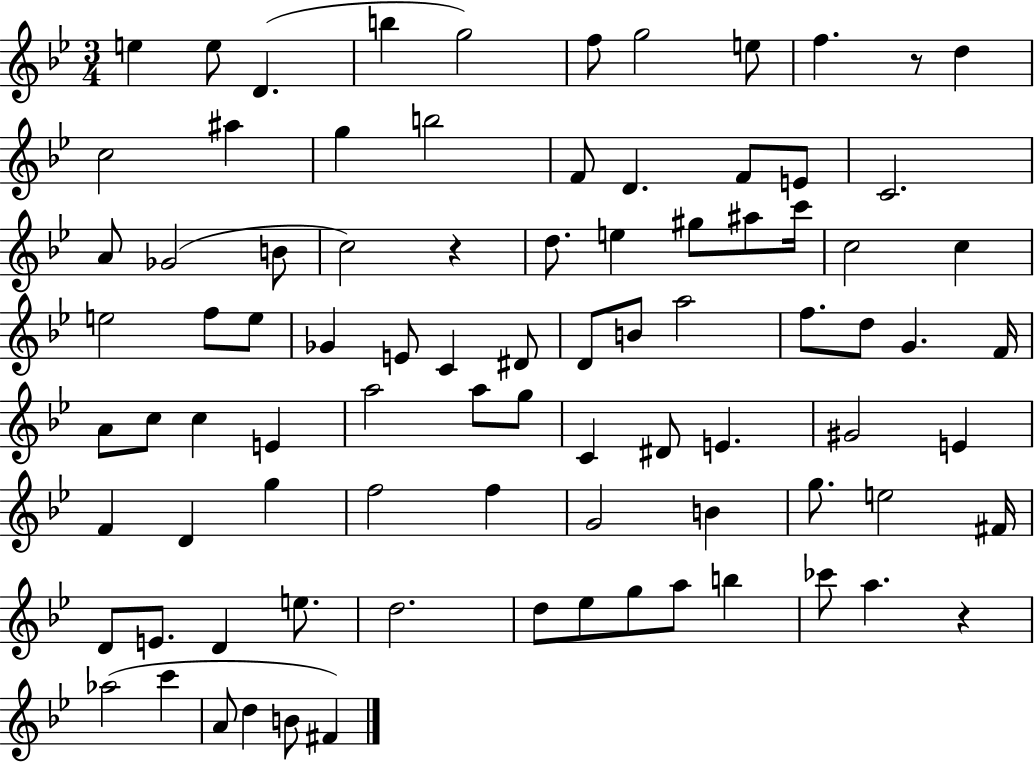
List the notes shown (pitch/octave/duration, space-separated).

E5/q E5/e D4/q. B5/q G5/h F5/e G5/h E5/e F5/q. R/e D5/q C5/h A#5/q G5/q B5/h F4/e D4/q. F4/e E4/e C4/h. A4/e Gb4/h B4/e C5/h R/q D5/e. E5/q G#5/e A#5/e C6/s C5/h C5/q E5/h F5/e E5/e Gb4/q E4/e C4/q D#4/e D4/e B4/e A5/h F5/e. D5/e G4/q. F4/s A4/e C5/e C5/q E4/q A5/h A5/e G5/e C4/q D#4/e E4/q. G#4/h E4/q F4/q D4/q G5/q F5/h F5/q G4/h B4/q G5/e. E5/h F#4/s D4/e E4/e. D4/q E5/e. D5/h. D5/e Eb5/e G5/e A5/e B5/q Cb6/e A5/q. R/q Ab5/h C6/q A4/e D5/q B4/e F#4/q